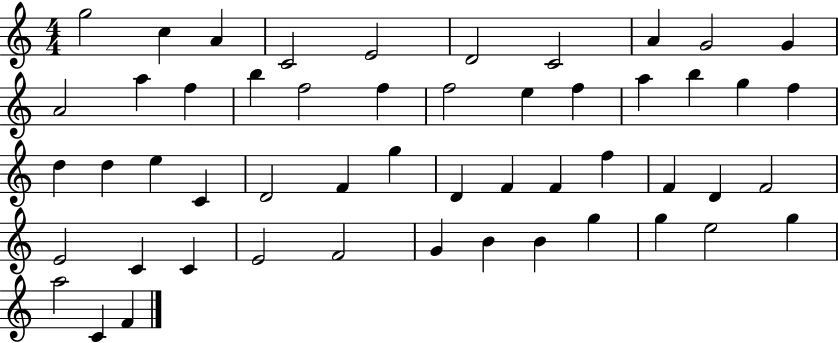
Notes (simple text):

G5/h C5/q A4/q C4/h E4/h D4/h C4/h A4/q G4/h G4/q A4/h A5/q F5/q B5/q F5/h F5/q F5/h E5/q F5/q A5/q B5/q G5/q F5/q D5/q D5/q E5/q C4/q D4/h F4/q G5/q D4/q F4/q F4/q F5/q F4/q D4/q F4/h E4/h C4/q C4/q E4/h F4/h G4/q B4/q B4/q G5/q G5/q E5/h G5/q A5/h C4/q F4/q